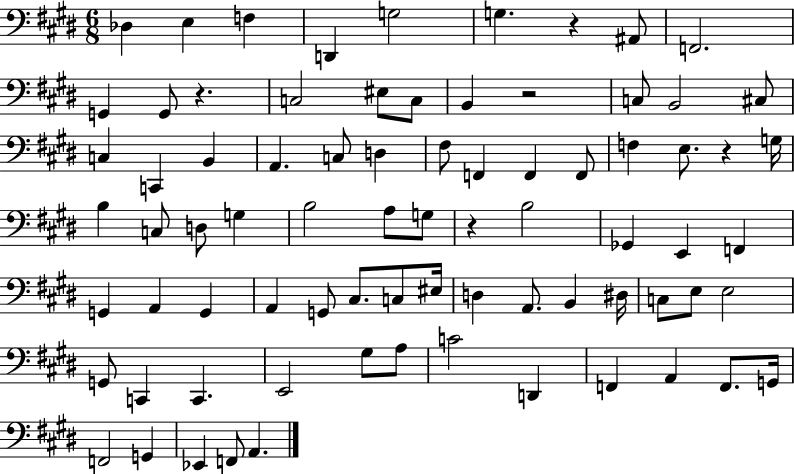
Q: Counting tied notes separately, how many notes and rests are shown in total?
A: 78